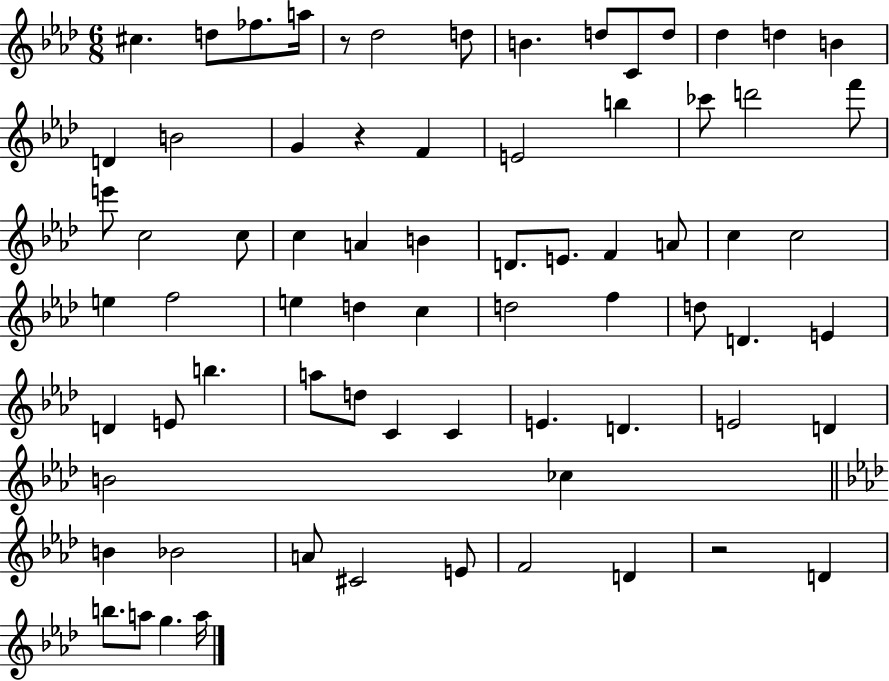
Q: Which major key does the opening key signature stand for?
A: Ab major